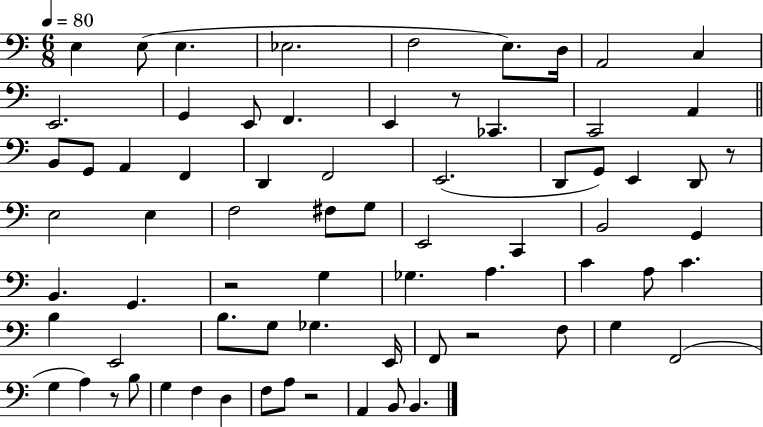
{
  \clef bass
  \numericTimeSignature
  \time 6/8
  \key c \major
  \tempo 4 = 80
  e4 e8( e4. | ees2. | f2 e8.) d16 | a,2 c4 | \break e,2. | g,4 e,8 f,4. | e,4 r8 ces,4. | c,2 a,4 | \break \bar "||" \break \key c \major b,8 g,8 a,4 f,4 | d,4 f,2 | e,2.( | d,8 g,8) e,4 d,8 r8 | \break e2 e4 | f2 fis8 g8 | e,2 c,4 | b,2 g,4 | \break b,4. g,4. | r2 g4 | ges4. a4. | c'4 a8 c'4. | \break b4 e,2 | b8. g8 ges4. e,16 | f,8 r2 f8 | g4 f,2( | \break g4 a4) r8 b8 | g4 f4 d4 | f8 a8 r2 | a,4 b,8 b,4. | \break \bar "|."
}